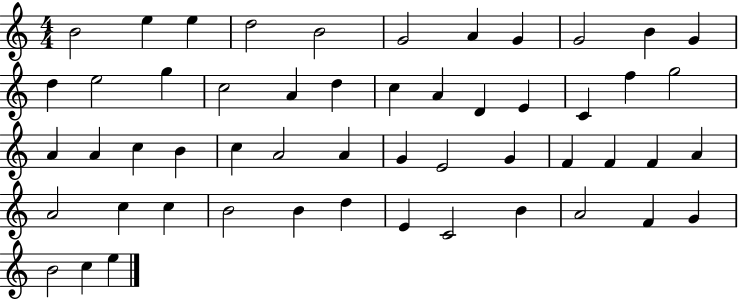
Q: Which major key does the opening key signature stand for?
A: C major